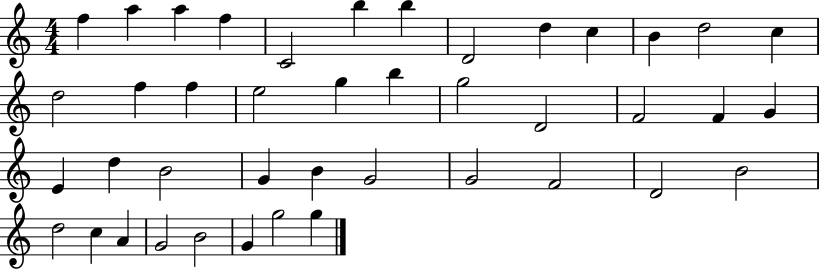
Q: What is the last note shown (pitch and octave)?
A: G5